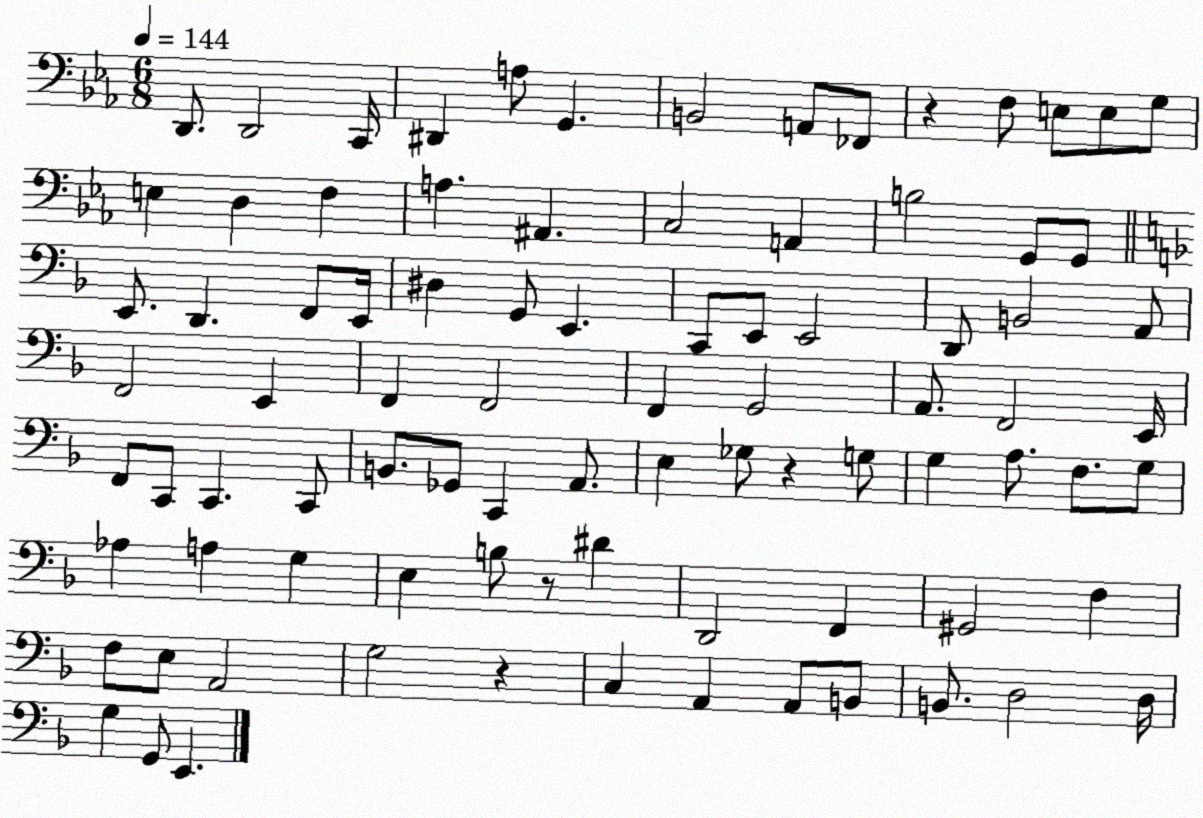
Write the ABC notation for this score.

X:1
T:
M:6/8
L:1/8
Q:1/4=144
K:Eb clef=bass
D,,3/2 D,,4 C,,/2 | ^D,,2 =A, G,,3 | =B,,4 =A,, _F,, | z2 F, =E, =E, G, |
=E,2 D,2 F,2 | =A,3 ^A,,3 | C,4 =A,,2 | =B,4 G,, G,, ||
K:F clef=bass
E,,3/2 D,,3 F,, E,,/2 | ^D,2 G,, E,,3 | C,, E,, E,,4 | D,, =B,,4 A,, |
F,,4 E,,2 | F,,2 F,,4 | F,,2 G,,4 | A,,3/2 F,,4 E,,/2 |
F,, C,, C,,3 C,, | =B,,3/2 _G,, C,,2 A,,3/2 | E,2 _G, z2 =G, | G,2 A,3/2 F,3/2 G, |
_A,2 =A,2 G,2 | E,2 =B, z ^D2 | D,,4 F,,2 | ^G,,4 F,2 |
F, E, A,,4 | G,4 z2 | C,2 A,,2 A,, =B,, | =B,,3/2 D,4 D,/2 |
G,2 G,, E,,3 |]